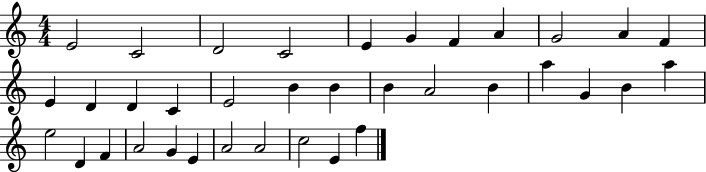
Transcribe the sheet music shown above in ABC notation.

X:1
T:
M:4/4
L:1/8
K:C
E4 C4 | D4 C4 | E2 G2 F2 A2 | G4 A2 F2 |
E2 D2 D2 C2 | E4 B2 B2 | B2 A4 B2 | a2 G2 B2 a2 |
e4 D2 F2 | A4 G2 E2 | A4 A4 | c4 E2 f2 |]